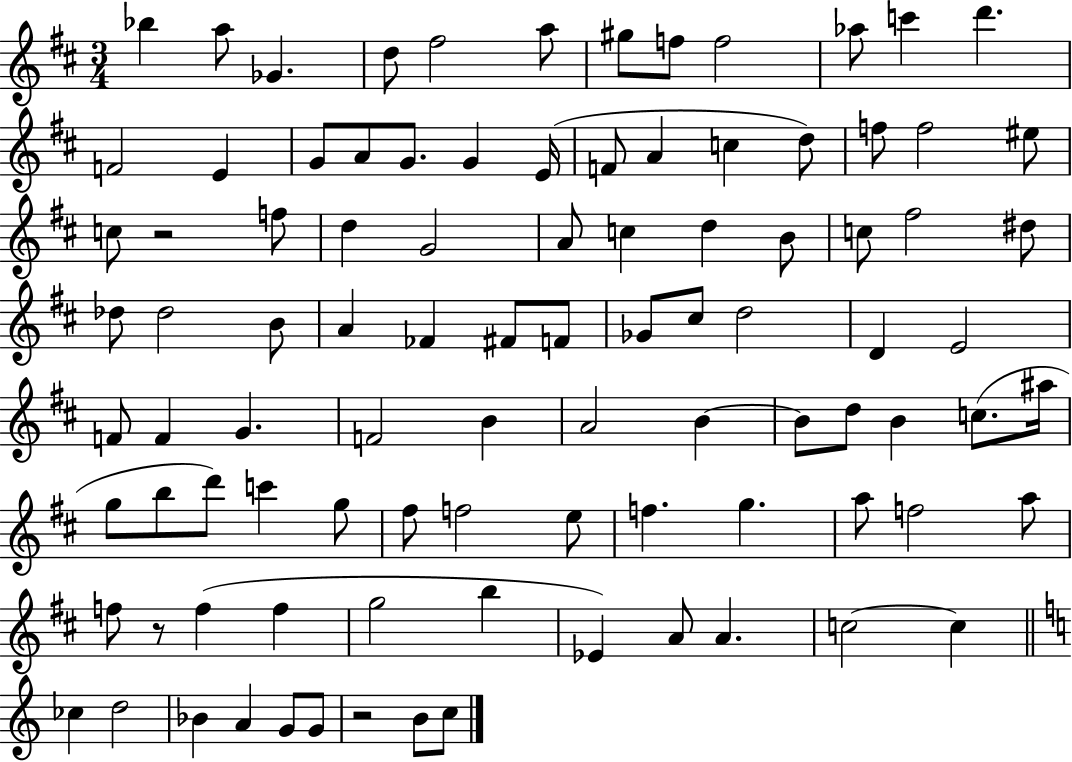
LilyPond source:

{
  \clef treble
  \numericTimeSignature
  \time 3/4
  \key d \major
  bes''4 a''8 ges'4. | d''8 fis''2 a''8 | gis''8 f''8 f''2 | aes''8 c'''4 d'''4. | \break f'2 e'4 | g'8 a'8 g'8. g'4 e'16( | f'8 a'4 c''4 d''8) | f''8 f''2 eis''8 | \break c''8 r2 f''8 | d''4 g'2 | a'8 c''4 d''4 b'8 | c''8 fis''2 dis''8 | \break des''8 des''2 b'8 | a'4 fes'4 fis'8 f'8 | ges'8 cis''8 d''2 | d'4 e'2 | \break f'8 f'4 g'4. | f'2 b'4 | a'2 b'4~ | b'8 d''8 b'4 c''8.( ais''16 | \break g''8 b''8 d'''8) c'''4 g''8 | fis''8 f''2 e''8 | f''4. g''4. | a''8 f''2 a''8 | \break f''8 r8 f''4( f''4 | g''2 b''4 | ees'4) a'8 a'4. | c''2~ c''4 | \break \bar "||" \break \key c \major ces''4 d''2 | bes'4 a'4 g'8 g'8 | r2 b'8 c''8 | \bar "|."
}